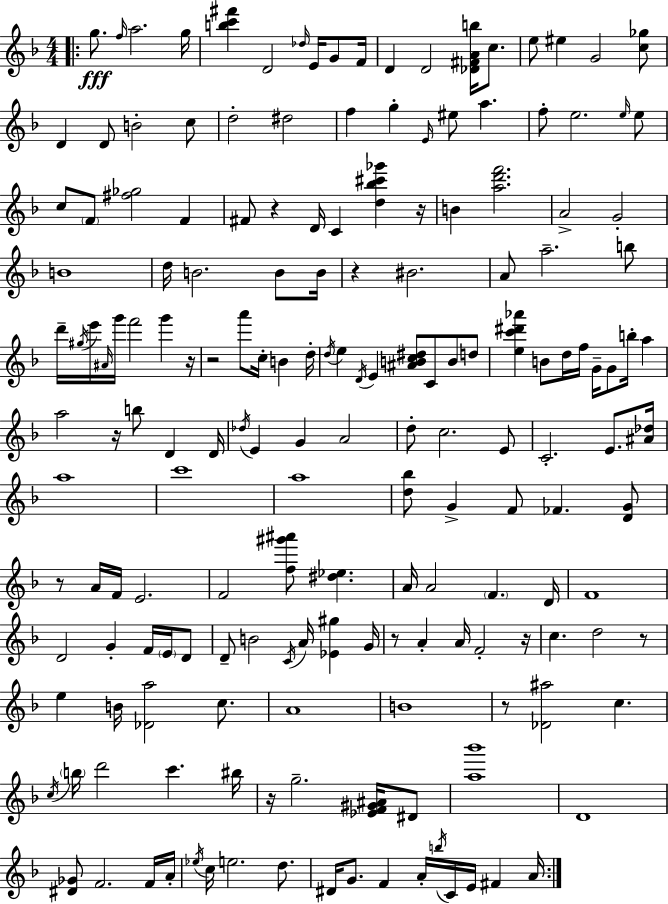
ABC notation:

X:1
T:
M:4/4
L:1/8
K:Dm
|: !fff!g3/2 {f/2} a6 g/2 | [=bc'^f']2 D4 {_d/2} E/2 G =F/2 | D2 D4 [_D^FA=b]/2 c3/2 | e ^e2 G4 [c_g] |
D2 D .=B4 c | .d4 ^d4 | f2 .g2 {E/2} ^e a3 | .f e6 {e/2} e |
c F [^f_g]4 =F2 | ^F z2 D/2 C2 [db^c'_g']2 z/2 | =B2 [ad'f']6 | !accent!A4 .G4 |
=B8 | d/2 =B6 =B =B/2 | z2 ^B6 | A !tenuto!a6 =b |
!tenuto!d'/2 {/^g/2} e'/2 {^A/2} =g'/2 f'4 =g'2 z/2 | z4 a' .c/2 =B2 .d/2 | {/d/2} e2 {/D/2} E2 [^A=Bc^d] C =B =d | [ec'^d'_a']2 =B =d/2 f/2 !tenuto!G/2 G .=b/2 =a2 |
a4 z/2 =b D2 D/2 | {/_d/2} E2 G2 A4 | .d c6 E | .C6 E3/2 [^A_d]/2 |
a8 | c'8 | a8 | [db] !accent!G2 F _F3 [DG] |
z A/2 F/2 E6 | F4 [f^g'^a'] [^d_e]3 | A/2 A4 F3 D/2 | F8 |
D4 .G2 F/2 E/2 D | !tenuto!D =B4 {/C/2} A/2 [_E^g]2 =G/2 | z .A2 A/2 .F4 z/2 | c3 d4 z |
e2 =B/2 [_Da]4 c3/2 | A8 | =B8 | z [_D^a]4 c3 |
{/c/2} =b/2 d'4 c'3 ^b/2 | z/2 !tenuto!g6 [_EF^G^A]/2 ^D | [ab']8 | D8 |
[^D_G] F6 F/2 .A/2 | {/_e/2} c/2 =e6 d3/2 | ^D/2 G3/2 F2 .A/2 {/=b/2} C/2 E/2 ^F2 A/2 :|